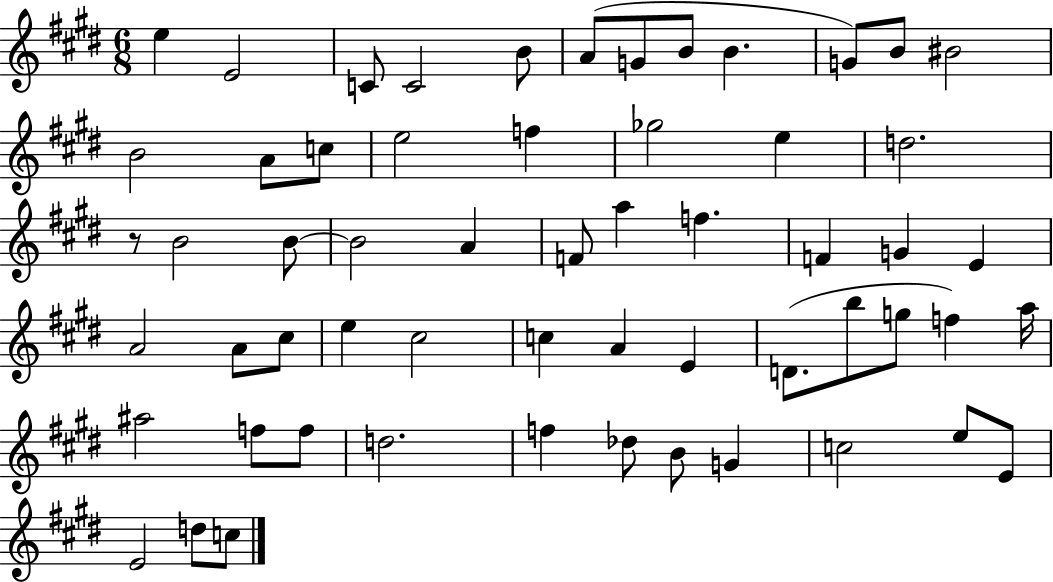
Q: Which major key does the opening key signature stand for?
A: E major